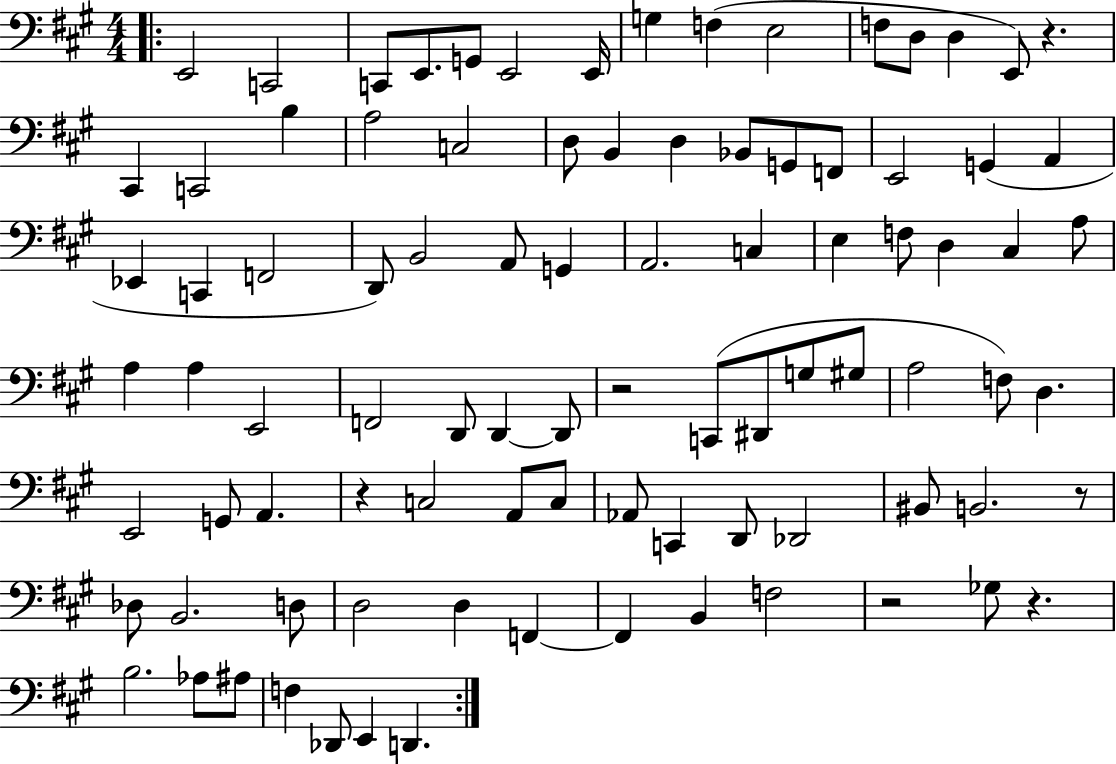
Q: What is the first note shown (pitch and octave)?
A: E2